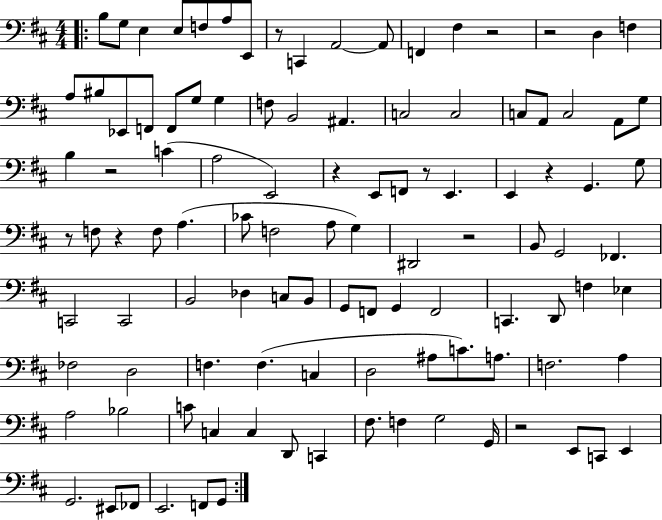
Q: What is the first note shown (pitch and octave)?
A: B3